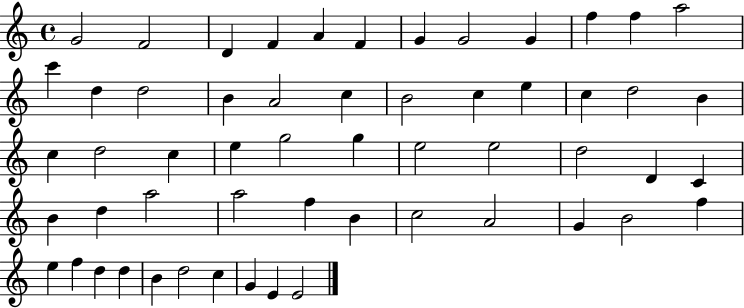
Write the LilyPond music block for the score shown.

{
  \clef treble
  \time 4/4
  \defaultTimeSignature
  \key c \major
  g'2 f'2 | d'4 f'4 a'4 f'4 | g'4 g'2 g'4 | f''4 f''4 a''2 | \break c'''4 d''4 d''2 | b'4 a'2 c''4 | b'2 c''4 e''4 | c''4 d''2 b'4 | \break c''4 d''2 c''4 | e''4 g''2 g''4 | e''2 e''2 | d''2 d'4 c'4 | \break b'4 d''4 a''2 | a''2 f''4 b'4 | c''2 a'2 | g'4 b'2 f''4 | \break e''4 f''4 d''4 d''4 | b'4 d''2 c''4 | g'4 e'4 e'2 | \bar "|."
}